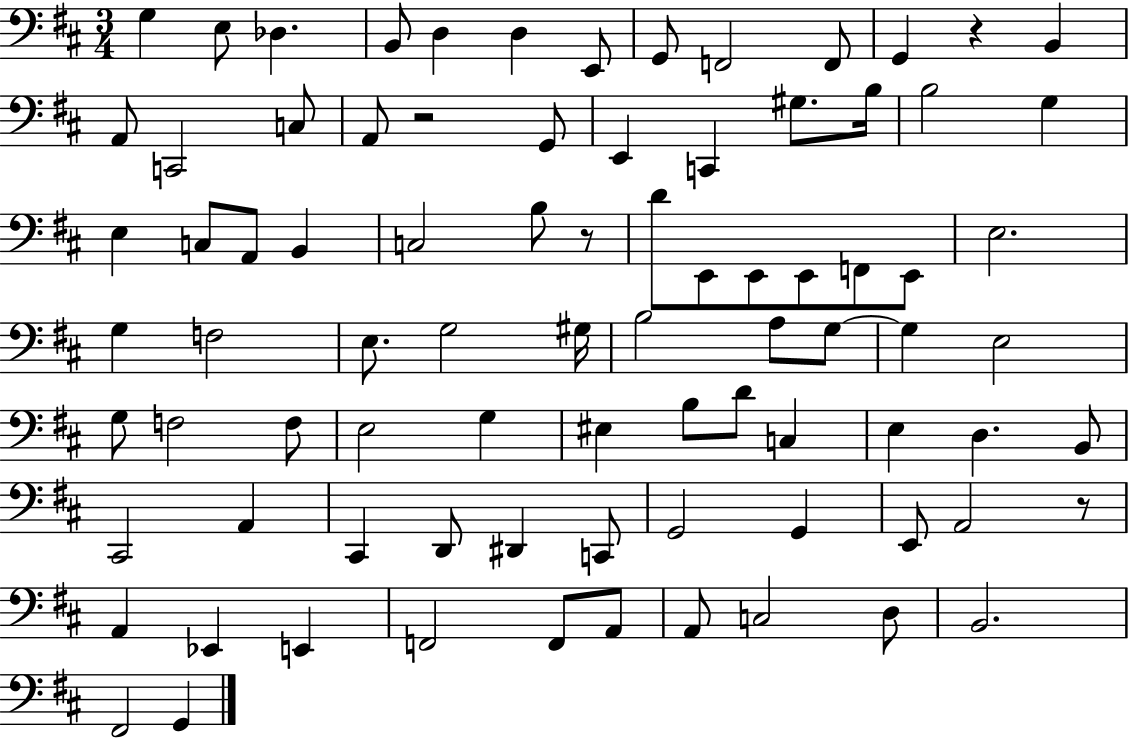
G3/q E3/e Db3/q. B2/e D3/q D3/q E2/e G2/e F2/h F2/e G2/q R/q B2/q A2/e C2/h C3/e A2/e R/h G2/e E2/q C2/q G#3/e. B3/s B3/h G3/q E3/q C3/e A2/e B2/q C3/h B3/e R/e D4/e E2/e E2/e E2/e F2/e E2/e E3/h. G3/q F3/h E3/e. G3/h G#3/s B3/h A3/e G3/e G3/q E3/h G3/e F3/h F3/e E3/h G3/q E#3/q B3/e D4/e C3/q E3/q D3/q. B2/e C#2/h A2/q C#2/q D2/e D#2/q C2/e G2/h G2/q E2/e A2/h R/e A2/q Eb2/q E2/q F2/h F2/e A2/e A2/e C3/h D3/e B2/h. F#2/h G2/q